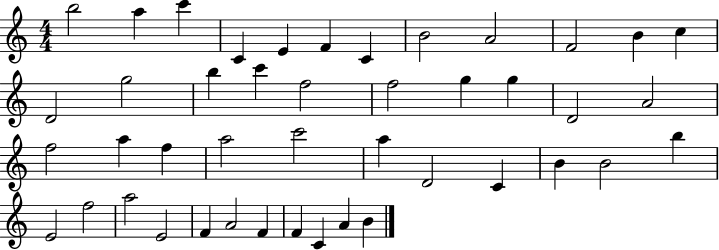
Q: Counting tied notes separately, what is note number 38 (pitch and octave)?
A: F4